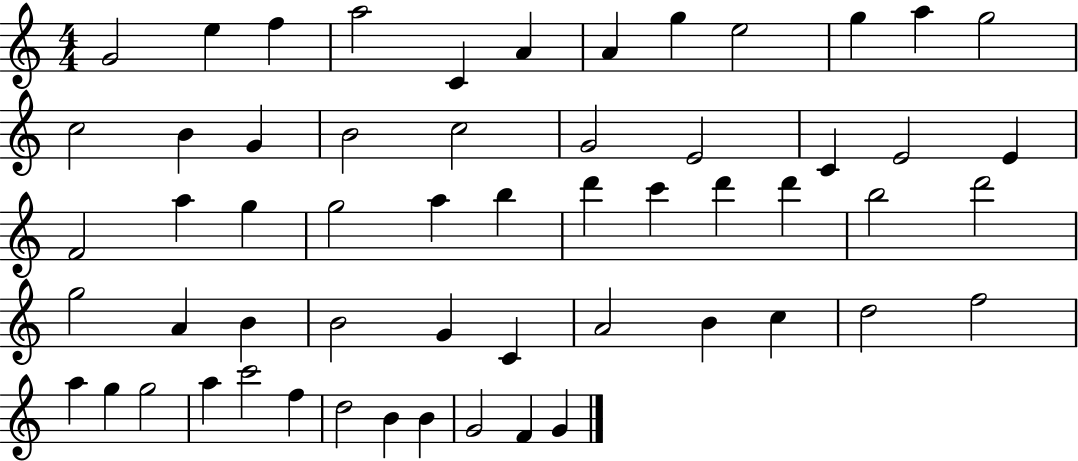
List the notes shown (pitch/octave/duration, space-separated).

G4/h E5/q F5/q A5/h C4/q A4/q A4/q G5/q E5/h G5/q A5/q G5/h C5/h B4/q G4/q B4/h C5/h G4/h E4/h C4/q E4/h E4/q F4/h A5/q G5/q G5/h A5/q B5/q D6/q C6/q D6/q D6/q B5/h D6/h G5/h A4/q B4/q B4/h G4/q C4/q A4/h B4/q C5/q D5/h F5/h A5/q G5/q G5/h A5/q C6/h F5/q D5/h B4/q B4/q G4/h F4/q G4/q